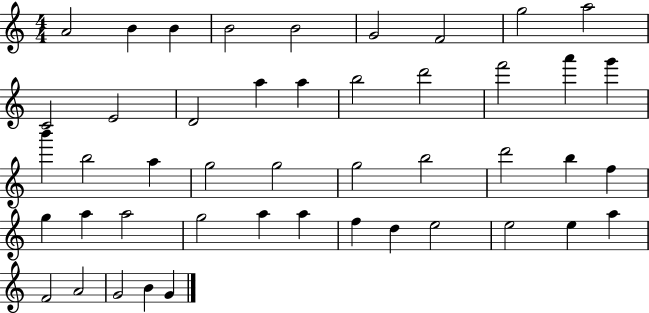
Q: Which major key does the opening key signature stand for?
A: C major